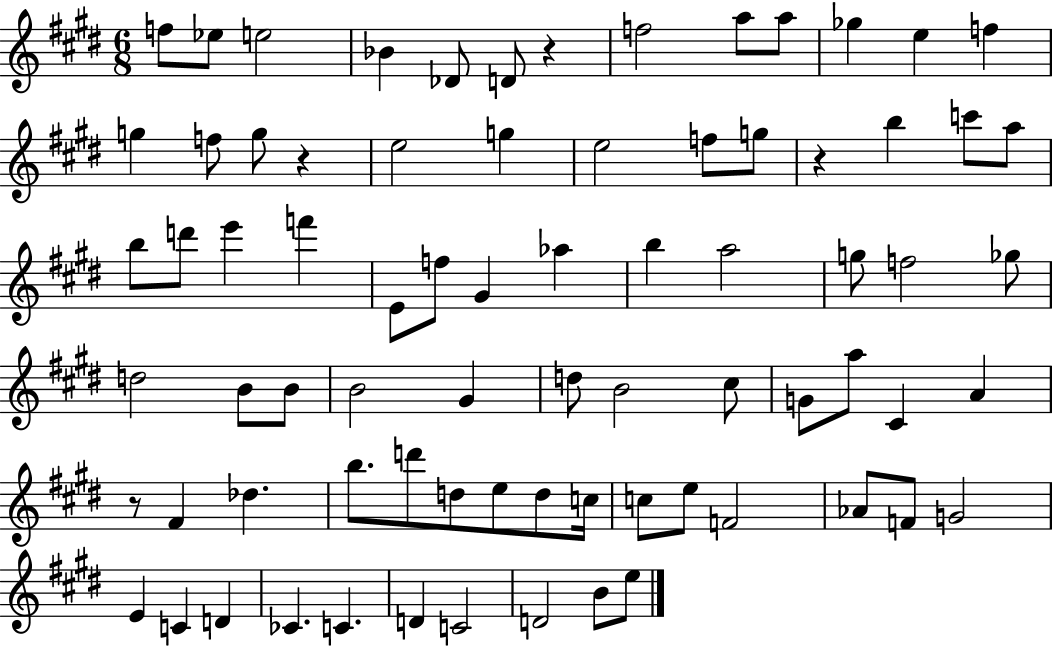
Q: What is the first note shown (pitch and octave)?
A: F5